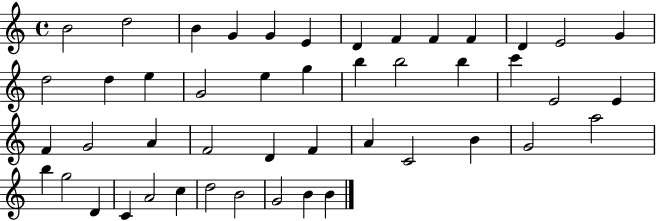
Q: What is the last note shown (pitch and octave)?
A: B4